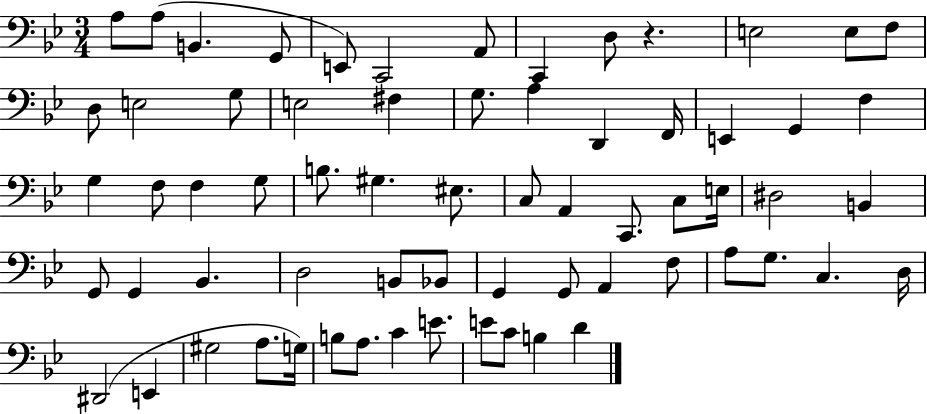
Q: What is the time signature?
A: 3/4